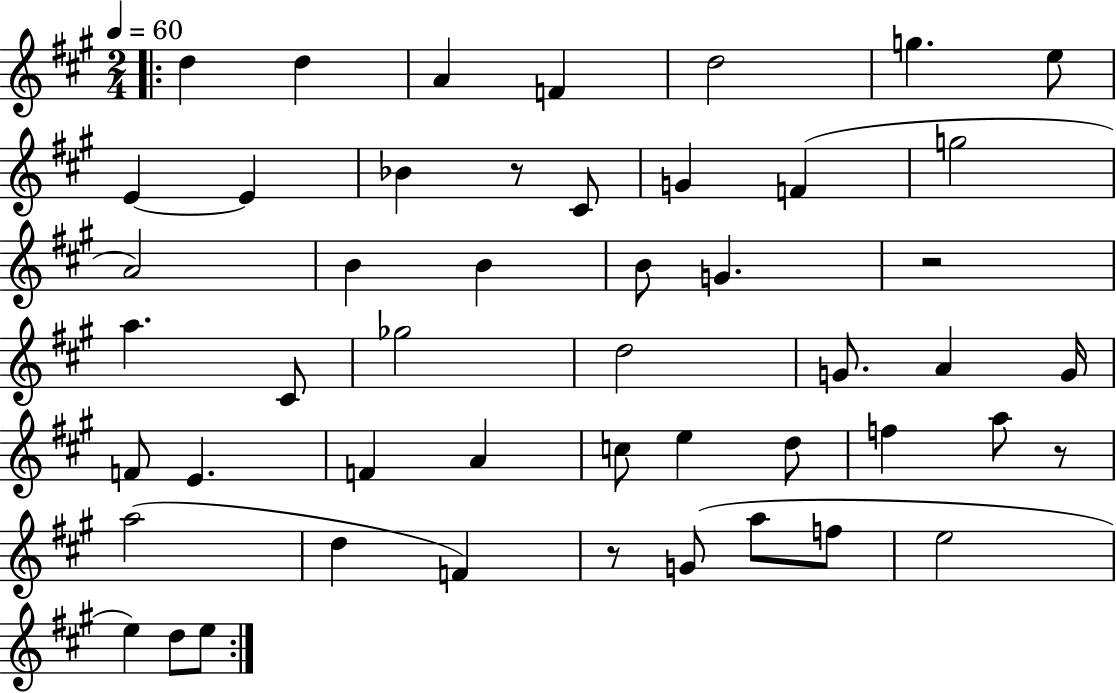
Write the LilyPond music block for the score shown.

{
  \clef treble
  \numericTimeSignature
  \time 2/4
  \key a \major
  \tempo 4 = 60
  \repeat volta 2 { \bar ".|:" d''4 d''4 | a'4 f'4 | d''2 | g''4. e''8 | \break e'4~ e'4 | bes'4 r8 cis'8 | g'4 f'4( | g''2 | \break a'2) | b'4 b'4 | b'8 g'4. | r2 | \break a''4. cis'8 | ges''2 | d''2 | g'8. a'4 g'16 | \break f'8 e'4. | f'4 a'4 | c''8 e''4 d''8 | f''4 a''8 r8 | \break a''2( | d''4 f'4) | r8 g'8( a''8 f''8 | e''2 | \break e''4) d''8 e''8 | }
}